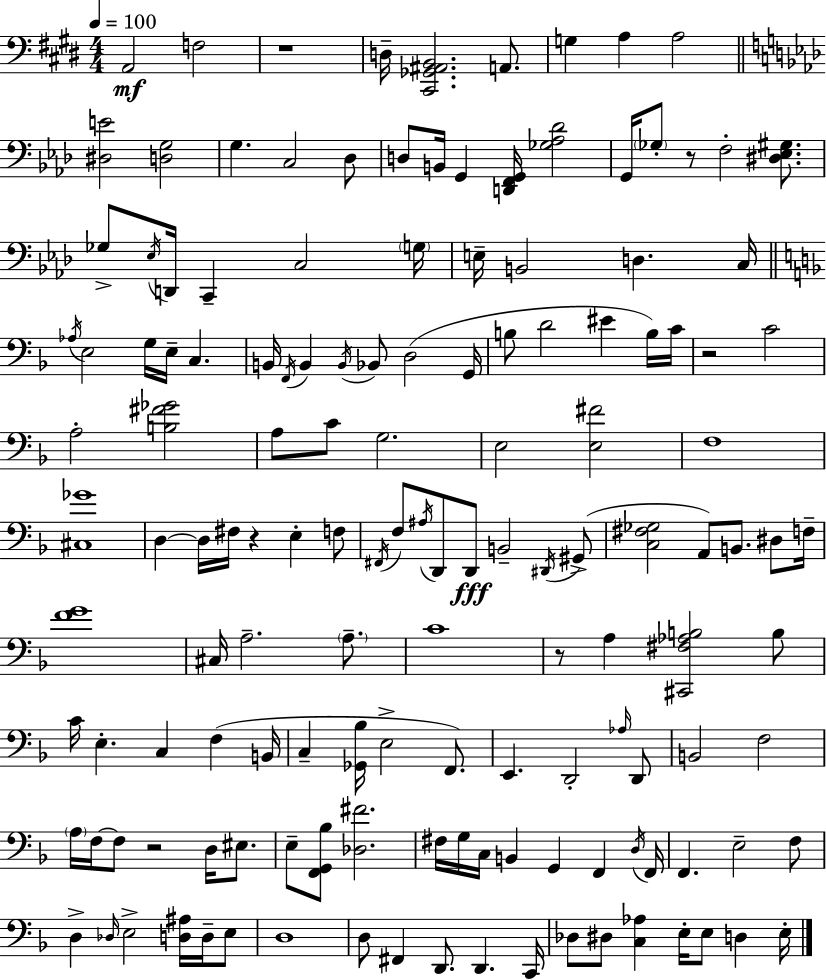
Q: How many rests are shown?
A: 6